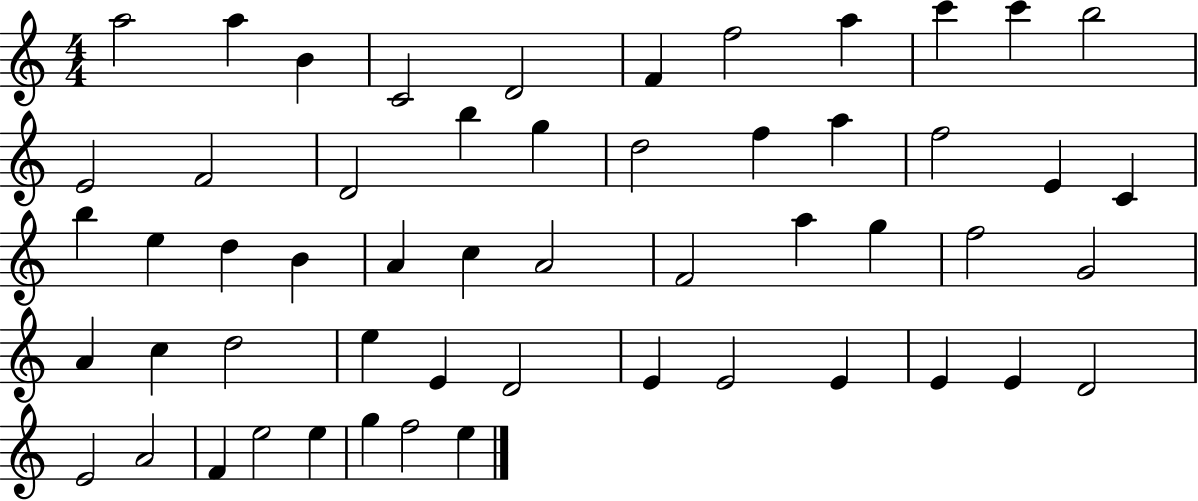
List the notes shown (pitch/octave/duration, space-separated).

A5/h A5/q B4/q C4/h D4/h F4/q F5/h A5/q C6/q C6/q B5/h E4/h F4/h D4/h B5/q G5/q D5/h F5/q A5/q F5/h E4/q C4/q B5/q E5/q D5/q B4/q A4/q C5/q A4/h F4/h A5/q G5/q F5/h G4/h A4/q C5/q D5/h E5/q E4/q D4/h E4/q E4/h E4/q E4/q E4/q D4/h E4/h A4/h F4/q E5/h E5/q G5/q F5/h E5/q